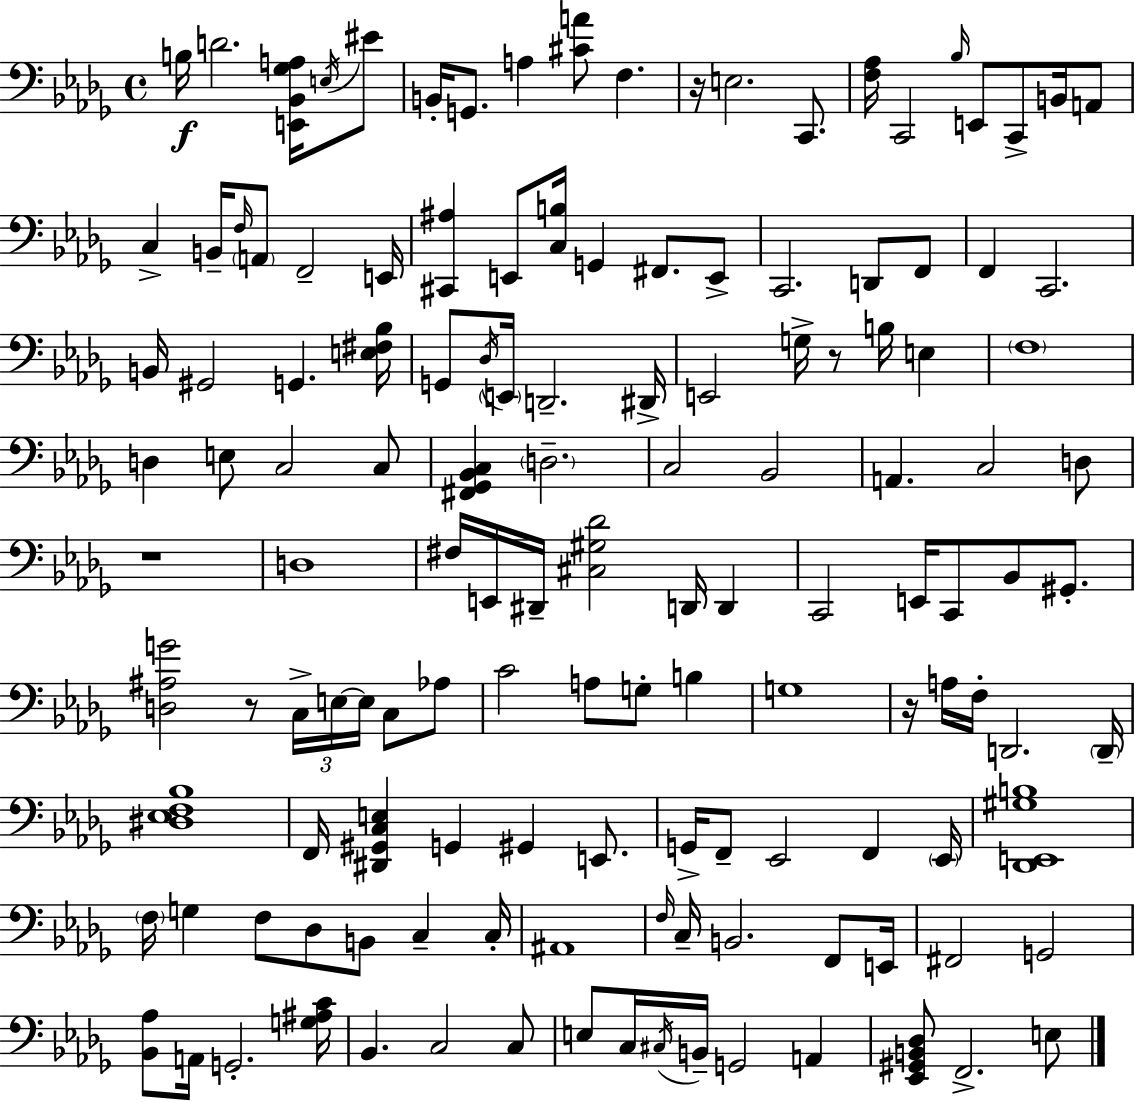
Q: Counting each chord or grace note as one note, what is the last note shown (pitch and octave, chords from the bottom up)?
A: E3